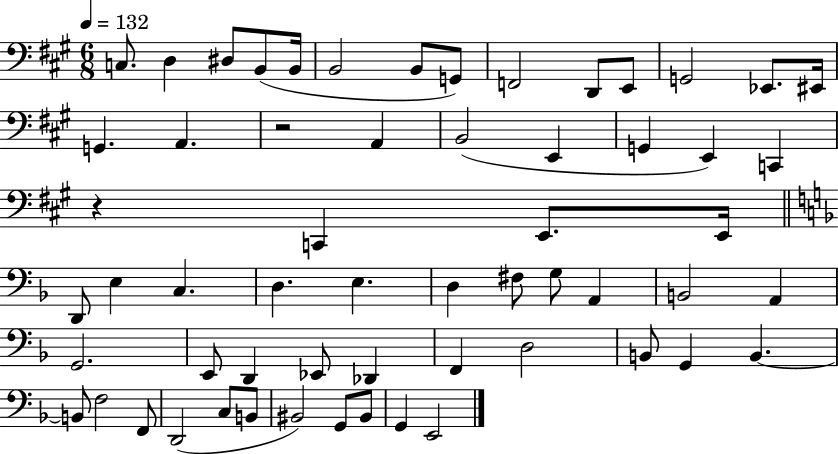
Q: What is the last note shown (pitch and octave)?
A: E2